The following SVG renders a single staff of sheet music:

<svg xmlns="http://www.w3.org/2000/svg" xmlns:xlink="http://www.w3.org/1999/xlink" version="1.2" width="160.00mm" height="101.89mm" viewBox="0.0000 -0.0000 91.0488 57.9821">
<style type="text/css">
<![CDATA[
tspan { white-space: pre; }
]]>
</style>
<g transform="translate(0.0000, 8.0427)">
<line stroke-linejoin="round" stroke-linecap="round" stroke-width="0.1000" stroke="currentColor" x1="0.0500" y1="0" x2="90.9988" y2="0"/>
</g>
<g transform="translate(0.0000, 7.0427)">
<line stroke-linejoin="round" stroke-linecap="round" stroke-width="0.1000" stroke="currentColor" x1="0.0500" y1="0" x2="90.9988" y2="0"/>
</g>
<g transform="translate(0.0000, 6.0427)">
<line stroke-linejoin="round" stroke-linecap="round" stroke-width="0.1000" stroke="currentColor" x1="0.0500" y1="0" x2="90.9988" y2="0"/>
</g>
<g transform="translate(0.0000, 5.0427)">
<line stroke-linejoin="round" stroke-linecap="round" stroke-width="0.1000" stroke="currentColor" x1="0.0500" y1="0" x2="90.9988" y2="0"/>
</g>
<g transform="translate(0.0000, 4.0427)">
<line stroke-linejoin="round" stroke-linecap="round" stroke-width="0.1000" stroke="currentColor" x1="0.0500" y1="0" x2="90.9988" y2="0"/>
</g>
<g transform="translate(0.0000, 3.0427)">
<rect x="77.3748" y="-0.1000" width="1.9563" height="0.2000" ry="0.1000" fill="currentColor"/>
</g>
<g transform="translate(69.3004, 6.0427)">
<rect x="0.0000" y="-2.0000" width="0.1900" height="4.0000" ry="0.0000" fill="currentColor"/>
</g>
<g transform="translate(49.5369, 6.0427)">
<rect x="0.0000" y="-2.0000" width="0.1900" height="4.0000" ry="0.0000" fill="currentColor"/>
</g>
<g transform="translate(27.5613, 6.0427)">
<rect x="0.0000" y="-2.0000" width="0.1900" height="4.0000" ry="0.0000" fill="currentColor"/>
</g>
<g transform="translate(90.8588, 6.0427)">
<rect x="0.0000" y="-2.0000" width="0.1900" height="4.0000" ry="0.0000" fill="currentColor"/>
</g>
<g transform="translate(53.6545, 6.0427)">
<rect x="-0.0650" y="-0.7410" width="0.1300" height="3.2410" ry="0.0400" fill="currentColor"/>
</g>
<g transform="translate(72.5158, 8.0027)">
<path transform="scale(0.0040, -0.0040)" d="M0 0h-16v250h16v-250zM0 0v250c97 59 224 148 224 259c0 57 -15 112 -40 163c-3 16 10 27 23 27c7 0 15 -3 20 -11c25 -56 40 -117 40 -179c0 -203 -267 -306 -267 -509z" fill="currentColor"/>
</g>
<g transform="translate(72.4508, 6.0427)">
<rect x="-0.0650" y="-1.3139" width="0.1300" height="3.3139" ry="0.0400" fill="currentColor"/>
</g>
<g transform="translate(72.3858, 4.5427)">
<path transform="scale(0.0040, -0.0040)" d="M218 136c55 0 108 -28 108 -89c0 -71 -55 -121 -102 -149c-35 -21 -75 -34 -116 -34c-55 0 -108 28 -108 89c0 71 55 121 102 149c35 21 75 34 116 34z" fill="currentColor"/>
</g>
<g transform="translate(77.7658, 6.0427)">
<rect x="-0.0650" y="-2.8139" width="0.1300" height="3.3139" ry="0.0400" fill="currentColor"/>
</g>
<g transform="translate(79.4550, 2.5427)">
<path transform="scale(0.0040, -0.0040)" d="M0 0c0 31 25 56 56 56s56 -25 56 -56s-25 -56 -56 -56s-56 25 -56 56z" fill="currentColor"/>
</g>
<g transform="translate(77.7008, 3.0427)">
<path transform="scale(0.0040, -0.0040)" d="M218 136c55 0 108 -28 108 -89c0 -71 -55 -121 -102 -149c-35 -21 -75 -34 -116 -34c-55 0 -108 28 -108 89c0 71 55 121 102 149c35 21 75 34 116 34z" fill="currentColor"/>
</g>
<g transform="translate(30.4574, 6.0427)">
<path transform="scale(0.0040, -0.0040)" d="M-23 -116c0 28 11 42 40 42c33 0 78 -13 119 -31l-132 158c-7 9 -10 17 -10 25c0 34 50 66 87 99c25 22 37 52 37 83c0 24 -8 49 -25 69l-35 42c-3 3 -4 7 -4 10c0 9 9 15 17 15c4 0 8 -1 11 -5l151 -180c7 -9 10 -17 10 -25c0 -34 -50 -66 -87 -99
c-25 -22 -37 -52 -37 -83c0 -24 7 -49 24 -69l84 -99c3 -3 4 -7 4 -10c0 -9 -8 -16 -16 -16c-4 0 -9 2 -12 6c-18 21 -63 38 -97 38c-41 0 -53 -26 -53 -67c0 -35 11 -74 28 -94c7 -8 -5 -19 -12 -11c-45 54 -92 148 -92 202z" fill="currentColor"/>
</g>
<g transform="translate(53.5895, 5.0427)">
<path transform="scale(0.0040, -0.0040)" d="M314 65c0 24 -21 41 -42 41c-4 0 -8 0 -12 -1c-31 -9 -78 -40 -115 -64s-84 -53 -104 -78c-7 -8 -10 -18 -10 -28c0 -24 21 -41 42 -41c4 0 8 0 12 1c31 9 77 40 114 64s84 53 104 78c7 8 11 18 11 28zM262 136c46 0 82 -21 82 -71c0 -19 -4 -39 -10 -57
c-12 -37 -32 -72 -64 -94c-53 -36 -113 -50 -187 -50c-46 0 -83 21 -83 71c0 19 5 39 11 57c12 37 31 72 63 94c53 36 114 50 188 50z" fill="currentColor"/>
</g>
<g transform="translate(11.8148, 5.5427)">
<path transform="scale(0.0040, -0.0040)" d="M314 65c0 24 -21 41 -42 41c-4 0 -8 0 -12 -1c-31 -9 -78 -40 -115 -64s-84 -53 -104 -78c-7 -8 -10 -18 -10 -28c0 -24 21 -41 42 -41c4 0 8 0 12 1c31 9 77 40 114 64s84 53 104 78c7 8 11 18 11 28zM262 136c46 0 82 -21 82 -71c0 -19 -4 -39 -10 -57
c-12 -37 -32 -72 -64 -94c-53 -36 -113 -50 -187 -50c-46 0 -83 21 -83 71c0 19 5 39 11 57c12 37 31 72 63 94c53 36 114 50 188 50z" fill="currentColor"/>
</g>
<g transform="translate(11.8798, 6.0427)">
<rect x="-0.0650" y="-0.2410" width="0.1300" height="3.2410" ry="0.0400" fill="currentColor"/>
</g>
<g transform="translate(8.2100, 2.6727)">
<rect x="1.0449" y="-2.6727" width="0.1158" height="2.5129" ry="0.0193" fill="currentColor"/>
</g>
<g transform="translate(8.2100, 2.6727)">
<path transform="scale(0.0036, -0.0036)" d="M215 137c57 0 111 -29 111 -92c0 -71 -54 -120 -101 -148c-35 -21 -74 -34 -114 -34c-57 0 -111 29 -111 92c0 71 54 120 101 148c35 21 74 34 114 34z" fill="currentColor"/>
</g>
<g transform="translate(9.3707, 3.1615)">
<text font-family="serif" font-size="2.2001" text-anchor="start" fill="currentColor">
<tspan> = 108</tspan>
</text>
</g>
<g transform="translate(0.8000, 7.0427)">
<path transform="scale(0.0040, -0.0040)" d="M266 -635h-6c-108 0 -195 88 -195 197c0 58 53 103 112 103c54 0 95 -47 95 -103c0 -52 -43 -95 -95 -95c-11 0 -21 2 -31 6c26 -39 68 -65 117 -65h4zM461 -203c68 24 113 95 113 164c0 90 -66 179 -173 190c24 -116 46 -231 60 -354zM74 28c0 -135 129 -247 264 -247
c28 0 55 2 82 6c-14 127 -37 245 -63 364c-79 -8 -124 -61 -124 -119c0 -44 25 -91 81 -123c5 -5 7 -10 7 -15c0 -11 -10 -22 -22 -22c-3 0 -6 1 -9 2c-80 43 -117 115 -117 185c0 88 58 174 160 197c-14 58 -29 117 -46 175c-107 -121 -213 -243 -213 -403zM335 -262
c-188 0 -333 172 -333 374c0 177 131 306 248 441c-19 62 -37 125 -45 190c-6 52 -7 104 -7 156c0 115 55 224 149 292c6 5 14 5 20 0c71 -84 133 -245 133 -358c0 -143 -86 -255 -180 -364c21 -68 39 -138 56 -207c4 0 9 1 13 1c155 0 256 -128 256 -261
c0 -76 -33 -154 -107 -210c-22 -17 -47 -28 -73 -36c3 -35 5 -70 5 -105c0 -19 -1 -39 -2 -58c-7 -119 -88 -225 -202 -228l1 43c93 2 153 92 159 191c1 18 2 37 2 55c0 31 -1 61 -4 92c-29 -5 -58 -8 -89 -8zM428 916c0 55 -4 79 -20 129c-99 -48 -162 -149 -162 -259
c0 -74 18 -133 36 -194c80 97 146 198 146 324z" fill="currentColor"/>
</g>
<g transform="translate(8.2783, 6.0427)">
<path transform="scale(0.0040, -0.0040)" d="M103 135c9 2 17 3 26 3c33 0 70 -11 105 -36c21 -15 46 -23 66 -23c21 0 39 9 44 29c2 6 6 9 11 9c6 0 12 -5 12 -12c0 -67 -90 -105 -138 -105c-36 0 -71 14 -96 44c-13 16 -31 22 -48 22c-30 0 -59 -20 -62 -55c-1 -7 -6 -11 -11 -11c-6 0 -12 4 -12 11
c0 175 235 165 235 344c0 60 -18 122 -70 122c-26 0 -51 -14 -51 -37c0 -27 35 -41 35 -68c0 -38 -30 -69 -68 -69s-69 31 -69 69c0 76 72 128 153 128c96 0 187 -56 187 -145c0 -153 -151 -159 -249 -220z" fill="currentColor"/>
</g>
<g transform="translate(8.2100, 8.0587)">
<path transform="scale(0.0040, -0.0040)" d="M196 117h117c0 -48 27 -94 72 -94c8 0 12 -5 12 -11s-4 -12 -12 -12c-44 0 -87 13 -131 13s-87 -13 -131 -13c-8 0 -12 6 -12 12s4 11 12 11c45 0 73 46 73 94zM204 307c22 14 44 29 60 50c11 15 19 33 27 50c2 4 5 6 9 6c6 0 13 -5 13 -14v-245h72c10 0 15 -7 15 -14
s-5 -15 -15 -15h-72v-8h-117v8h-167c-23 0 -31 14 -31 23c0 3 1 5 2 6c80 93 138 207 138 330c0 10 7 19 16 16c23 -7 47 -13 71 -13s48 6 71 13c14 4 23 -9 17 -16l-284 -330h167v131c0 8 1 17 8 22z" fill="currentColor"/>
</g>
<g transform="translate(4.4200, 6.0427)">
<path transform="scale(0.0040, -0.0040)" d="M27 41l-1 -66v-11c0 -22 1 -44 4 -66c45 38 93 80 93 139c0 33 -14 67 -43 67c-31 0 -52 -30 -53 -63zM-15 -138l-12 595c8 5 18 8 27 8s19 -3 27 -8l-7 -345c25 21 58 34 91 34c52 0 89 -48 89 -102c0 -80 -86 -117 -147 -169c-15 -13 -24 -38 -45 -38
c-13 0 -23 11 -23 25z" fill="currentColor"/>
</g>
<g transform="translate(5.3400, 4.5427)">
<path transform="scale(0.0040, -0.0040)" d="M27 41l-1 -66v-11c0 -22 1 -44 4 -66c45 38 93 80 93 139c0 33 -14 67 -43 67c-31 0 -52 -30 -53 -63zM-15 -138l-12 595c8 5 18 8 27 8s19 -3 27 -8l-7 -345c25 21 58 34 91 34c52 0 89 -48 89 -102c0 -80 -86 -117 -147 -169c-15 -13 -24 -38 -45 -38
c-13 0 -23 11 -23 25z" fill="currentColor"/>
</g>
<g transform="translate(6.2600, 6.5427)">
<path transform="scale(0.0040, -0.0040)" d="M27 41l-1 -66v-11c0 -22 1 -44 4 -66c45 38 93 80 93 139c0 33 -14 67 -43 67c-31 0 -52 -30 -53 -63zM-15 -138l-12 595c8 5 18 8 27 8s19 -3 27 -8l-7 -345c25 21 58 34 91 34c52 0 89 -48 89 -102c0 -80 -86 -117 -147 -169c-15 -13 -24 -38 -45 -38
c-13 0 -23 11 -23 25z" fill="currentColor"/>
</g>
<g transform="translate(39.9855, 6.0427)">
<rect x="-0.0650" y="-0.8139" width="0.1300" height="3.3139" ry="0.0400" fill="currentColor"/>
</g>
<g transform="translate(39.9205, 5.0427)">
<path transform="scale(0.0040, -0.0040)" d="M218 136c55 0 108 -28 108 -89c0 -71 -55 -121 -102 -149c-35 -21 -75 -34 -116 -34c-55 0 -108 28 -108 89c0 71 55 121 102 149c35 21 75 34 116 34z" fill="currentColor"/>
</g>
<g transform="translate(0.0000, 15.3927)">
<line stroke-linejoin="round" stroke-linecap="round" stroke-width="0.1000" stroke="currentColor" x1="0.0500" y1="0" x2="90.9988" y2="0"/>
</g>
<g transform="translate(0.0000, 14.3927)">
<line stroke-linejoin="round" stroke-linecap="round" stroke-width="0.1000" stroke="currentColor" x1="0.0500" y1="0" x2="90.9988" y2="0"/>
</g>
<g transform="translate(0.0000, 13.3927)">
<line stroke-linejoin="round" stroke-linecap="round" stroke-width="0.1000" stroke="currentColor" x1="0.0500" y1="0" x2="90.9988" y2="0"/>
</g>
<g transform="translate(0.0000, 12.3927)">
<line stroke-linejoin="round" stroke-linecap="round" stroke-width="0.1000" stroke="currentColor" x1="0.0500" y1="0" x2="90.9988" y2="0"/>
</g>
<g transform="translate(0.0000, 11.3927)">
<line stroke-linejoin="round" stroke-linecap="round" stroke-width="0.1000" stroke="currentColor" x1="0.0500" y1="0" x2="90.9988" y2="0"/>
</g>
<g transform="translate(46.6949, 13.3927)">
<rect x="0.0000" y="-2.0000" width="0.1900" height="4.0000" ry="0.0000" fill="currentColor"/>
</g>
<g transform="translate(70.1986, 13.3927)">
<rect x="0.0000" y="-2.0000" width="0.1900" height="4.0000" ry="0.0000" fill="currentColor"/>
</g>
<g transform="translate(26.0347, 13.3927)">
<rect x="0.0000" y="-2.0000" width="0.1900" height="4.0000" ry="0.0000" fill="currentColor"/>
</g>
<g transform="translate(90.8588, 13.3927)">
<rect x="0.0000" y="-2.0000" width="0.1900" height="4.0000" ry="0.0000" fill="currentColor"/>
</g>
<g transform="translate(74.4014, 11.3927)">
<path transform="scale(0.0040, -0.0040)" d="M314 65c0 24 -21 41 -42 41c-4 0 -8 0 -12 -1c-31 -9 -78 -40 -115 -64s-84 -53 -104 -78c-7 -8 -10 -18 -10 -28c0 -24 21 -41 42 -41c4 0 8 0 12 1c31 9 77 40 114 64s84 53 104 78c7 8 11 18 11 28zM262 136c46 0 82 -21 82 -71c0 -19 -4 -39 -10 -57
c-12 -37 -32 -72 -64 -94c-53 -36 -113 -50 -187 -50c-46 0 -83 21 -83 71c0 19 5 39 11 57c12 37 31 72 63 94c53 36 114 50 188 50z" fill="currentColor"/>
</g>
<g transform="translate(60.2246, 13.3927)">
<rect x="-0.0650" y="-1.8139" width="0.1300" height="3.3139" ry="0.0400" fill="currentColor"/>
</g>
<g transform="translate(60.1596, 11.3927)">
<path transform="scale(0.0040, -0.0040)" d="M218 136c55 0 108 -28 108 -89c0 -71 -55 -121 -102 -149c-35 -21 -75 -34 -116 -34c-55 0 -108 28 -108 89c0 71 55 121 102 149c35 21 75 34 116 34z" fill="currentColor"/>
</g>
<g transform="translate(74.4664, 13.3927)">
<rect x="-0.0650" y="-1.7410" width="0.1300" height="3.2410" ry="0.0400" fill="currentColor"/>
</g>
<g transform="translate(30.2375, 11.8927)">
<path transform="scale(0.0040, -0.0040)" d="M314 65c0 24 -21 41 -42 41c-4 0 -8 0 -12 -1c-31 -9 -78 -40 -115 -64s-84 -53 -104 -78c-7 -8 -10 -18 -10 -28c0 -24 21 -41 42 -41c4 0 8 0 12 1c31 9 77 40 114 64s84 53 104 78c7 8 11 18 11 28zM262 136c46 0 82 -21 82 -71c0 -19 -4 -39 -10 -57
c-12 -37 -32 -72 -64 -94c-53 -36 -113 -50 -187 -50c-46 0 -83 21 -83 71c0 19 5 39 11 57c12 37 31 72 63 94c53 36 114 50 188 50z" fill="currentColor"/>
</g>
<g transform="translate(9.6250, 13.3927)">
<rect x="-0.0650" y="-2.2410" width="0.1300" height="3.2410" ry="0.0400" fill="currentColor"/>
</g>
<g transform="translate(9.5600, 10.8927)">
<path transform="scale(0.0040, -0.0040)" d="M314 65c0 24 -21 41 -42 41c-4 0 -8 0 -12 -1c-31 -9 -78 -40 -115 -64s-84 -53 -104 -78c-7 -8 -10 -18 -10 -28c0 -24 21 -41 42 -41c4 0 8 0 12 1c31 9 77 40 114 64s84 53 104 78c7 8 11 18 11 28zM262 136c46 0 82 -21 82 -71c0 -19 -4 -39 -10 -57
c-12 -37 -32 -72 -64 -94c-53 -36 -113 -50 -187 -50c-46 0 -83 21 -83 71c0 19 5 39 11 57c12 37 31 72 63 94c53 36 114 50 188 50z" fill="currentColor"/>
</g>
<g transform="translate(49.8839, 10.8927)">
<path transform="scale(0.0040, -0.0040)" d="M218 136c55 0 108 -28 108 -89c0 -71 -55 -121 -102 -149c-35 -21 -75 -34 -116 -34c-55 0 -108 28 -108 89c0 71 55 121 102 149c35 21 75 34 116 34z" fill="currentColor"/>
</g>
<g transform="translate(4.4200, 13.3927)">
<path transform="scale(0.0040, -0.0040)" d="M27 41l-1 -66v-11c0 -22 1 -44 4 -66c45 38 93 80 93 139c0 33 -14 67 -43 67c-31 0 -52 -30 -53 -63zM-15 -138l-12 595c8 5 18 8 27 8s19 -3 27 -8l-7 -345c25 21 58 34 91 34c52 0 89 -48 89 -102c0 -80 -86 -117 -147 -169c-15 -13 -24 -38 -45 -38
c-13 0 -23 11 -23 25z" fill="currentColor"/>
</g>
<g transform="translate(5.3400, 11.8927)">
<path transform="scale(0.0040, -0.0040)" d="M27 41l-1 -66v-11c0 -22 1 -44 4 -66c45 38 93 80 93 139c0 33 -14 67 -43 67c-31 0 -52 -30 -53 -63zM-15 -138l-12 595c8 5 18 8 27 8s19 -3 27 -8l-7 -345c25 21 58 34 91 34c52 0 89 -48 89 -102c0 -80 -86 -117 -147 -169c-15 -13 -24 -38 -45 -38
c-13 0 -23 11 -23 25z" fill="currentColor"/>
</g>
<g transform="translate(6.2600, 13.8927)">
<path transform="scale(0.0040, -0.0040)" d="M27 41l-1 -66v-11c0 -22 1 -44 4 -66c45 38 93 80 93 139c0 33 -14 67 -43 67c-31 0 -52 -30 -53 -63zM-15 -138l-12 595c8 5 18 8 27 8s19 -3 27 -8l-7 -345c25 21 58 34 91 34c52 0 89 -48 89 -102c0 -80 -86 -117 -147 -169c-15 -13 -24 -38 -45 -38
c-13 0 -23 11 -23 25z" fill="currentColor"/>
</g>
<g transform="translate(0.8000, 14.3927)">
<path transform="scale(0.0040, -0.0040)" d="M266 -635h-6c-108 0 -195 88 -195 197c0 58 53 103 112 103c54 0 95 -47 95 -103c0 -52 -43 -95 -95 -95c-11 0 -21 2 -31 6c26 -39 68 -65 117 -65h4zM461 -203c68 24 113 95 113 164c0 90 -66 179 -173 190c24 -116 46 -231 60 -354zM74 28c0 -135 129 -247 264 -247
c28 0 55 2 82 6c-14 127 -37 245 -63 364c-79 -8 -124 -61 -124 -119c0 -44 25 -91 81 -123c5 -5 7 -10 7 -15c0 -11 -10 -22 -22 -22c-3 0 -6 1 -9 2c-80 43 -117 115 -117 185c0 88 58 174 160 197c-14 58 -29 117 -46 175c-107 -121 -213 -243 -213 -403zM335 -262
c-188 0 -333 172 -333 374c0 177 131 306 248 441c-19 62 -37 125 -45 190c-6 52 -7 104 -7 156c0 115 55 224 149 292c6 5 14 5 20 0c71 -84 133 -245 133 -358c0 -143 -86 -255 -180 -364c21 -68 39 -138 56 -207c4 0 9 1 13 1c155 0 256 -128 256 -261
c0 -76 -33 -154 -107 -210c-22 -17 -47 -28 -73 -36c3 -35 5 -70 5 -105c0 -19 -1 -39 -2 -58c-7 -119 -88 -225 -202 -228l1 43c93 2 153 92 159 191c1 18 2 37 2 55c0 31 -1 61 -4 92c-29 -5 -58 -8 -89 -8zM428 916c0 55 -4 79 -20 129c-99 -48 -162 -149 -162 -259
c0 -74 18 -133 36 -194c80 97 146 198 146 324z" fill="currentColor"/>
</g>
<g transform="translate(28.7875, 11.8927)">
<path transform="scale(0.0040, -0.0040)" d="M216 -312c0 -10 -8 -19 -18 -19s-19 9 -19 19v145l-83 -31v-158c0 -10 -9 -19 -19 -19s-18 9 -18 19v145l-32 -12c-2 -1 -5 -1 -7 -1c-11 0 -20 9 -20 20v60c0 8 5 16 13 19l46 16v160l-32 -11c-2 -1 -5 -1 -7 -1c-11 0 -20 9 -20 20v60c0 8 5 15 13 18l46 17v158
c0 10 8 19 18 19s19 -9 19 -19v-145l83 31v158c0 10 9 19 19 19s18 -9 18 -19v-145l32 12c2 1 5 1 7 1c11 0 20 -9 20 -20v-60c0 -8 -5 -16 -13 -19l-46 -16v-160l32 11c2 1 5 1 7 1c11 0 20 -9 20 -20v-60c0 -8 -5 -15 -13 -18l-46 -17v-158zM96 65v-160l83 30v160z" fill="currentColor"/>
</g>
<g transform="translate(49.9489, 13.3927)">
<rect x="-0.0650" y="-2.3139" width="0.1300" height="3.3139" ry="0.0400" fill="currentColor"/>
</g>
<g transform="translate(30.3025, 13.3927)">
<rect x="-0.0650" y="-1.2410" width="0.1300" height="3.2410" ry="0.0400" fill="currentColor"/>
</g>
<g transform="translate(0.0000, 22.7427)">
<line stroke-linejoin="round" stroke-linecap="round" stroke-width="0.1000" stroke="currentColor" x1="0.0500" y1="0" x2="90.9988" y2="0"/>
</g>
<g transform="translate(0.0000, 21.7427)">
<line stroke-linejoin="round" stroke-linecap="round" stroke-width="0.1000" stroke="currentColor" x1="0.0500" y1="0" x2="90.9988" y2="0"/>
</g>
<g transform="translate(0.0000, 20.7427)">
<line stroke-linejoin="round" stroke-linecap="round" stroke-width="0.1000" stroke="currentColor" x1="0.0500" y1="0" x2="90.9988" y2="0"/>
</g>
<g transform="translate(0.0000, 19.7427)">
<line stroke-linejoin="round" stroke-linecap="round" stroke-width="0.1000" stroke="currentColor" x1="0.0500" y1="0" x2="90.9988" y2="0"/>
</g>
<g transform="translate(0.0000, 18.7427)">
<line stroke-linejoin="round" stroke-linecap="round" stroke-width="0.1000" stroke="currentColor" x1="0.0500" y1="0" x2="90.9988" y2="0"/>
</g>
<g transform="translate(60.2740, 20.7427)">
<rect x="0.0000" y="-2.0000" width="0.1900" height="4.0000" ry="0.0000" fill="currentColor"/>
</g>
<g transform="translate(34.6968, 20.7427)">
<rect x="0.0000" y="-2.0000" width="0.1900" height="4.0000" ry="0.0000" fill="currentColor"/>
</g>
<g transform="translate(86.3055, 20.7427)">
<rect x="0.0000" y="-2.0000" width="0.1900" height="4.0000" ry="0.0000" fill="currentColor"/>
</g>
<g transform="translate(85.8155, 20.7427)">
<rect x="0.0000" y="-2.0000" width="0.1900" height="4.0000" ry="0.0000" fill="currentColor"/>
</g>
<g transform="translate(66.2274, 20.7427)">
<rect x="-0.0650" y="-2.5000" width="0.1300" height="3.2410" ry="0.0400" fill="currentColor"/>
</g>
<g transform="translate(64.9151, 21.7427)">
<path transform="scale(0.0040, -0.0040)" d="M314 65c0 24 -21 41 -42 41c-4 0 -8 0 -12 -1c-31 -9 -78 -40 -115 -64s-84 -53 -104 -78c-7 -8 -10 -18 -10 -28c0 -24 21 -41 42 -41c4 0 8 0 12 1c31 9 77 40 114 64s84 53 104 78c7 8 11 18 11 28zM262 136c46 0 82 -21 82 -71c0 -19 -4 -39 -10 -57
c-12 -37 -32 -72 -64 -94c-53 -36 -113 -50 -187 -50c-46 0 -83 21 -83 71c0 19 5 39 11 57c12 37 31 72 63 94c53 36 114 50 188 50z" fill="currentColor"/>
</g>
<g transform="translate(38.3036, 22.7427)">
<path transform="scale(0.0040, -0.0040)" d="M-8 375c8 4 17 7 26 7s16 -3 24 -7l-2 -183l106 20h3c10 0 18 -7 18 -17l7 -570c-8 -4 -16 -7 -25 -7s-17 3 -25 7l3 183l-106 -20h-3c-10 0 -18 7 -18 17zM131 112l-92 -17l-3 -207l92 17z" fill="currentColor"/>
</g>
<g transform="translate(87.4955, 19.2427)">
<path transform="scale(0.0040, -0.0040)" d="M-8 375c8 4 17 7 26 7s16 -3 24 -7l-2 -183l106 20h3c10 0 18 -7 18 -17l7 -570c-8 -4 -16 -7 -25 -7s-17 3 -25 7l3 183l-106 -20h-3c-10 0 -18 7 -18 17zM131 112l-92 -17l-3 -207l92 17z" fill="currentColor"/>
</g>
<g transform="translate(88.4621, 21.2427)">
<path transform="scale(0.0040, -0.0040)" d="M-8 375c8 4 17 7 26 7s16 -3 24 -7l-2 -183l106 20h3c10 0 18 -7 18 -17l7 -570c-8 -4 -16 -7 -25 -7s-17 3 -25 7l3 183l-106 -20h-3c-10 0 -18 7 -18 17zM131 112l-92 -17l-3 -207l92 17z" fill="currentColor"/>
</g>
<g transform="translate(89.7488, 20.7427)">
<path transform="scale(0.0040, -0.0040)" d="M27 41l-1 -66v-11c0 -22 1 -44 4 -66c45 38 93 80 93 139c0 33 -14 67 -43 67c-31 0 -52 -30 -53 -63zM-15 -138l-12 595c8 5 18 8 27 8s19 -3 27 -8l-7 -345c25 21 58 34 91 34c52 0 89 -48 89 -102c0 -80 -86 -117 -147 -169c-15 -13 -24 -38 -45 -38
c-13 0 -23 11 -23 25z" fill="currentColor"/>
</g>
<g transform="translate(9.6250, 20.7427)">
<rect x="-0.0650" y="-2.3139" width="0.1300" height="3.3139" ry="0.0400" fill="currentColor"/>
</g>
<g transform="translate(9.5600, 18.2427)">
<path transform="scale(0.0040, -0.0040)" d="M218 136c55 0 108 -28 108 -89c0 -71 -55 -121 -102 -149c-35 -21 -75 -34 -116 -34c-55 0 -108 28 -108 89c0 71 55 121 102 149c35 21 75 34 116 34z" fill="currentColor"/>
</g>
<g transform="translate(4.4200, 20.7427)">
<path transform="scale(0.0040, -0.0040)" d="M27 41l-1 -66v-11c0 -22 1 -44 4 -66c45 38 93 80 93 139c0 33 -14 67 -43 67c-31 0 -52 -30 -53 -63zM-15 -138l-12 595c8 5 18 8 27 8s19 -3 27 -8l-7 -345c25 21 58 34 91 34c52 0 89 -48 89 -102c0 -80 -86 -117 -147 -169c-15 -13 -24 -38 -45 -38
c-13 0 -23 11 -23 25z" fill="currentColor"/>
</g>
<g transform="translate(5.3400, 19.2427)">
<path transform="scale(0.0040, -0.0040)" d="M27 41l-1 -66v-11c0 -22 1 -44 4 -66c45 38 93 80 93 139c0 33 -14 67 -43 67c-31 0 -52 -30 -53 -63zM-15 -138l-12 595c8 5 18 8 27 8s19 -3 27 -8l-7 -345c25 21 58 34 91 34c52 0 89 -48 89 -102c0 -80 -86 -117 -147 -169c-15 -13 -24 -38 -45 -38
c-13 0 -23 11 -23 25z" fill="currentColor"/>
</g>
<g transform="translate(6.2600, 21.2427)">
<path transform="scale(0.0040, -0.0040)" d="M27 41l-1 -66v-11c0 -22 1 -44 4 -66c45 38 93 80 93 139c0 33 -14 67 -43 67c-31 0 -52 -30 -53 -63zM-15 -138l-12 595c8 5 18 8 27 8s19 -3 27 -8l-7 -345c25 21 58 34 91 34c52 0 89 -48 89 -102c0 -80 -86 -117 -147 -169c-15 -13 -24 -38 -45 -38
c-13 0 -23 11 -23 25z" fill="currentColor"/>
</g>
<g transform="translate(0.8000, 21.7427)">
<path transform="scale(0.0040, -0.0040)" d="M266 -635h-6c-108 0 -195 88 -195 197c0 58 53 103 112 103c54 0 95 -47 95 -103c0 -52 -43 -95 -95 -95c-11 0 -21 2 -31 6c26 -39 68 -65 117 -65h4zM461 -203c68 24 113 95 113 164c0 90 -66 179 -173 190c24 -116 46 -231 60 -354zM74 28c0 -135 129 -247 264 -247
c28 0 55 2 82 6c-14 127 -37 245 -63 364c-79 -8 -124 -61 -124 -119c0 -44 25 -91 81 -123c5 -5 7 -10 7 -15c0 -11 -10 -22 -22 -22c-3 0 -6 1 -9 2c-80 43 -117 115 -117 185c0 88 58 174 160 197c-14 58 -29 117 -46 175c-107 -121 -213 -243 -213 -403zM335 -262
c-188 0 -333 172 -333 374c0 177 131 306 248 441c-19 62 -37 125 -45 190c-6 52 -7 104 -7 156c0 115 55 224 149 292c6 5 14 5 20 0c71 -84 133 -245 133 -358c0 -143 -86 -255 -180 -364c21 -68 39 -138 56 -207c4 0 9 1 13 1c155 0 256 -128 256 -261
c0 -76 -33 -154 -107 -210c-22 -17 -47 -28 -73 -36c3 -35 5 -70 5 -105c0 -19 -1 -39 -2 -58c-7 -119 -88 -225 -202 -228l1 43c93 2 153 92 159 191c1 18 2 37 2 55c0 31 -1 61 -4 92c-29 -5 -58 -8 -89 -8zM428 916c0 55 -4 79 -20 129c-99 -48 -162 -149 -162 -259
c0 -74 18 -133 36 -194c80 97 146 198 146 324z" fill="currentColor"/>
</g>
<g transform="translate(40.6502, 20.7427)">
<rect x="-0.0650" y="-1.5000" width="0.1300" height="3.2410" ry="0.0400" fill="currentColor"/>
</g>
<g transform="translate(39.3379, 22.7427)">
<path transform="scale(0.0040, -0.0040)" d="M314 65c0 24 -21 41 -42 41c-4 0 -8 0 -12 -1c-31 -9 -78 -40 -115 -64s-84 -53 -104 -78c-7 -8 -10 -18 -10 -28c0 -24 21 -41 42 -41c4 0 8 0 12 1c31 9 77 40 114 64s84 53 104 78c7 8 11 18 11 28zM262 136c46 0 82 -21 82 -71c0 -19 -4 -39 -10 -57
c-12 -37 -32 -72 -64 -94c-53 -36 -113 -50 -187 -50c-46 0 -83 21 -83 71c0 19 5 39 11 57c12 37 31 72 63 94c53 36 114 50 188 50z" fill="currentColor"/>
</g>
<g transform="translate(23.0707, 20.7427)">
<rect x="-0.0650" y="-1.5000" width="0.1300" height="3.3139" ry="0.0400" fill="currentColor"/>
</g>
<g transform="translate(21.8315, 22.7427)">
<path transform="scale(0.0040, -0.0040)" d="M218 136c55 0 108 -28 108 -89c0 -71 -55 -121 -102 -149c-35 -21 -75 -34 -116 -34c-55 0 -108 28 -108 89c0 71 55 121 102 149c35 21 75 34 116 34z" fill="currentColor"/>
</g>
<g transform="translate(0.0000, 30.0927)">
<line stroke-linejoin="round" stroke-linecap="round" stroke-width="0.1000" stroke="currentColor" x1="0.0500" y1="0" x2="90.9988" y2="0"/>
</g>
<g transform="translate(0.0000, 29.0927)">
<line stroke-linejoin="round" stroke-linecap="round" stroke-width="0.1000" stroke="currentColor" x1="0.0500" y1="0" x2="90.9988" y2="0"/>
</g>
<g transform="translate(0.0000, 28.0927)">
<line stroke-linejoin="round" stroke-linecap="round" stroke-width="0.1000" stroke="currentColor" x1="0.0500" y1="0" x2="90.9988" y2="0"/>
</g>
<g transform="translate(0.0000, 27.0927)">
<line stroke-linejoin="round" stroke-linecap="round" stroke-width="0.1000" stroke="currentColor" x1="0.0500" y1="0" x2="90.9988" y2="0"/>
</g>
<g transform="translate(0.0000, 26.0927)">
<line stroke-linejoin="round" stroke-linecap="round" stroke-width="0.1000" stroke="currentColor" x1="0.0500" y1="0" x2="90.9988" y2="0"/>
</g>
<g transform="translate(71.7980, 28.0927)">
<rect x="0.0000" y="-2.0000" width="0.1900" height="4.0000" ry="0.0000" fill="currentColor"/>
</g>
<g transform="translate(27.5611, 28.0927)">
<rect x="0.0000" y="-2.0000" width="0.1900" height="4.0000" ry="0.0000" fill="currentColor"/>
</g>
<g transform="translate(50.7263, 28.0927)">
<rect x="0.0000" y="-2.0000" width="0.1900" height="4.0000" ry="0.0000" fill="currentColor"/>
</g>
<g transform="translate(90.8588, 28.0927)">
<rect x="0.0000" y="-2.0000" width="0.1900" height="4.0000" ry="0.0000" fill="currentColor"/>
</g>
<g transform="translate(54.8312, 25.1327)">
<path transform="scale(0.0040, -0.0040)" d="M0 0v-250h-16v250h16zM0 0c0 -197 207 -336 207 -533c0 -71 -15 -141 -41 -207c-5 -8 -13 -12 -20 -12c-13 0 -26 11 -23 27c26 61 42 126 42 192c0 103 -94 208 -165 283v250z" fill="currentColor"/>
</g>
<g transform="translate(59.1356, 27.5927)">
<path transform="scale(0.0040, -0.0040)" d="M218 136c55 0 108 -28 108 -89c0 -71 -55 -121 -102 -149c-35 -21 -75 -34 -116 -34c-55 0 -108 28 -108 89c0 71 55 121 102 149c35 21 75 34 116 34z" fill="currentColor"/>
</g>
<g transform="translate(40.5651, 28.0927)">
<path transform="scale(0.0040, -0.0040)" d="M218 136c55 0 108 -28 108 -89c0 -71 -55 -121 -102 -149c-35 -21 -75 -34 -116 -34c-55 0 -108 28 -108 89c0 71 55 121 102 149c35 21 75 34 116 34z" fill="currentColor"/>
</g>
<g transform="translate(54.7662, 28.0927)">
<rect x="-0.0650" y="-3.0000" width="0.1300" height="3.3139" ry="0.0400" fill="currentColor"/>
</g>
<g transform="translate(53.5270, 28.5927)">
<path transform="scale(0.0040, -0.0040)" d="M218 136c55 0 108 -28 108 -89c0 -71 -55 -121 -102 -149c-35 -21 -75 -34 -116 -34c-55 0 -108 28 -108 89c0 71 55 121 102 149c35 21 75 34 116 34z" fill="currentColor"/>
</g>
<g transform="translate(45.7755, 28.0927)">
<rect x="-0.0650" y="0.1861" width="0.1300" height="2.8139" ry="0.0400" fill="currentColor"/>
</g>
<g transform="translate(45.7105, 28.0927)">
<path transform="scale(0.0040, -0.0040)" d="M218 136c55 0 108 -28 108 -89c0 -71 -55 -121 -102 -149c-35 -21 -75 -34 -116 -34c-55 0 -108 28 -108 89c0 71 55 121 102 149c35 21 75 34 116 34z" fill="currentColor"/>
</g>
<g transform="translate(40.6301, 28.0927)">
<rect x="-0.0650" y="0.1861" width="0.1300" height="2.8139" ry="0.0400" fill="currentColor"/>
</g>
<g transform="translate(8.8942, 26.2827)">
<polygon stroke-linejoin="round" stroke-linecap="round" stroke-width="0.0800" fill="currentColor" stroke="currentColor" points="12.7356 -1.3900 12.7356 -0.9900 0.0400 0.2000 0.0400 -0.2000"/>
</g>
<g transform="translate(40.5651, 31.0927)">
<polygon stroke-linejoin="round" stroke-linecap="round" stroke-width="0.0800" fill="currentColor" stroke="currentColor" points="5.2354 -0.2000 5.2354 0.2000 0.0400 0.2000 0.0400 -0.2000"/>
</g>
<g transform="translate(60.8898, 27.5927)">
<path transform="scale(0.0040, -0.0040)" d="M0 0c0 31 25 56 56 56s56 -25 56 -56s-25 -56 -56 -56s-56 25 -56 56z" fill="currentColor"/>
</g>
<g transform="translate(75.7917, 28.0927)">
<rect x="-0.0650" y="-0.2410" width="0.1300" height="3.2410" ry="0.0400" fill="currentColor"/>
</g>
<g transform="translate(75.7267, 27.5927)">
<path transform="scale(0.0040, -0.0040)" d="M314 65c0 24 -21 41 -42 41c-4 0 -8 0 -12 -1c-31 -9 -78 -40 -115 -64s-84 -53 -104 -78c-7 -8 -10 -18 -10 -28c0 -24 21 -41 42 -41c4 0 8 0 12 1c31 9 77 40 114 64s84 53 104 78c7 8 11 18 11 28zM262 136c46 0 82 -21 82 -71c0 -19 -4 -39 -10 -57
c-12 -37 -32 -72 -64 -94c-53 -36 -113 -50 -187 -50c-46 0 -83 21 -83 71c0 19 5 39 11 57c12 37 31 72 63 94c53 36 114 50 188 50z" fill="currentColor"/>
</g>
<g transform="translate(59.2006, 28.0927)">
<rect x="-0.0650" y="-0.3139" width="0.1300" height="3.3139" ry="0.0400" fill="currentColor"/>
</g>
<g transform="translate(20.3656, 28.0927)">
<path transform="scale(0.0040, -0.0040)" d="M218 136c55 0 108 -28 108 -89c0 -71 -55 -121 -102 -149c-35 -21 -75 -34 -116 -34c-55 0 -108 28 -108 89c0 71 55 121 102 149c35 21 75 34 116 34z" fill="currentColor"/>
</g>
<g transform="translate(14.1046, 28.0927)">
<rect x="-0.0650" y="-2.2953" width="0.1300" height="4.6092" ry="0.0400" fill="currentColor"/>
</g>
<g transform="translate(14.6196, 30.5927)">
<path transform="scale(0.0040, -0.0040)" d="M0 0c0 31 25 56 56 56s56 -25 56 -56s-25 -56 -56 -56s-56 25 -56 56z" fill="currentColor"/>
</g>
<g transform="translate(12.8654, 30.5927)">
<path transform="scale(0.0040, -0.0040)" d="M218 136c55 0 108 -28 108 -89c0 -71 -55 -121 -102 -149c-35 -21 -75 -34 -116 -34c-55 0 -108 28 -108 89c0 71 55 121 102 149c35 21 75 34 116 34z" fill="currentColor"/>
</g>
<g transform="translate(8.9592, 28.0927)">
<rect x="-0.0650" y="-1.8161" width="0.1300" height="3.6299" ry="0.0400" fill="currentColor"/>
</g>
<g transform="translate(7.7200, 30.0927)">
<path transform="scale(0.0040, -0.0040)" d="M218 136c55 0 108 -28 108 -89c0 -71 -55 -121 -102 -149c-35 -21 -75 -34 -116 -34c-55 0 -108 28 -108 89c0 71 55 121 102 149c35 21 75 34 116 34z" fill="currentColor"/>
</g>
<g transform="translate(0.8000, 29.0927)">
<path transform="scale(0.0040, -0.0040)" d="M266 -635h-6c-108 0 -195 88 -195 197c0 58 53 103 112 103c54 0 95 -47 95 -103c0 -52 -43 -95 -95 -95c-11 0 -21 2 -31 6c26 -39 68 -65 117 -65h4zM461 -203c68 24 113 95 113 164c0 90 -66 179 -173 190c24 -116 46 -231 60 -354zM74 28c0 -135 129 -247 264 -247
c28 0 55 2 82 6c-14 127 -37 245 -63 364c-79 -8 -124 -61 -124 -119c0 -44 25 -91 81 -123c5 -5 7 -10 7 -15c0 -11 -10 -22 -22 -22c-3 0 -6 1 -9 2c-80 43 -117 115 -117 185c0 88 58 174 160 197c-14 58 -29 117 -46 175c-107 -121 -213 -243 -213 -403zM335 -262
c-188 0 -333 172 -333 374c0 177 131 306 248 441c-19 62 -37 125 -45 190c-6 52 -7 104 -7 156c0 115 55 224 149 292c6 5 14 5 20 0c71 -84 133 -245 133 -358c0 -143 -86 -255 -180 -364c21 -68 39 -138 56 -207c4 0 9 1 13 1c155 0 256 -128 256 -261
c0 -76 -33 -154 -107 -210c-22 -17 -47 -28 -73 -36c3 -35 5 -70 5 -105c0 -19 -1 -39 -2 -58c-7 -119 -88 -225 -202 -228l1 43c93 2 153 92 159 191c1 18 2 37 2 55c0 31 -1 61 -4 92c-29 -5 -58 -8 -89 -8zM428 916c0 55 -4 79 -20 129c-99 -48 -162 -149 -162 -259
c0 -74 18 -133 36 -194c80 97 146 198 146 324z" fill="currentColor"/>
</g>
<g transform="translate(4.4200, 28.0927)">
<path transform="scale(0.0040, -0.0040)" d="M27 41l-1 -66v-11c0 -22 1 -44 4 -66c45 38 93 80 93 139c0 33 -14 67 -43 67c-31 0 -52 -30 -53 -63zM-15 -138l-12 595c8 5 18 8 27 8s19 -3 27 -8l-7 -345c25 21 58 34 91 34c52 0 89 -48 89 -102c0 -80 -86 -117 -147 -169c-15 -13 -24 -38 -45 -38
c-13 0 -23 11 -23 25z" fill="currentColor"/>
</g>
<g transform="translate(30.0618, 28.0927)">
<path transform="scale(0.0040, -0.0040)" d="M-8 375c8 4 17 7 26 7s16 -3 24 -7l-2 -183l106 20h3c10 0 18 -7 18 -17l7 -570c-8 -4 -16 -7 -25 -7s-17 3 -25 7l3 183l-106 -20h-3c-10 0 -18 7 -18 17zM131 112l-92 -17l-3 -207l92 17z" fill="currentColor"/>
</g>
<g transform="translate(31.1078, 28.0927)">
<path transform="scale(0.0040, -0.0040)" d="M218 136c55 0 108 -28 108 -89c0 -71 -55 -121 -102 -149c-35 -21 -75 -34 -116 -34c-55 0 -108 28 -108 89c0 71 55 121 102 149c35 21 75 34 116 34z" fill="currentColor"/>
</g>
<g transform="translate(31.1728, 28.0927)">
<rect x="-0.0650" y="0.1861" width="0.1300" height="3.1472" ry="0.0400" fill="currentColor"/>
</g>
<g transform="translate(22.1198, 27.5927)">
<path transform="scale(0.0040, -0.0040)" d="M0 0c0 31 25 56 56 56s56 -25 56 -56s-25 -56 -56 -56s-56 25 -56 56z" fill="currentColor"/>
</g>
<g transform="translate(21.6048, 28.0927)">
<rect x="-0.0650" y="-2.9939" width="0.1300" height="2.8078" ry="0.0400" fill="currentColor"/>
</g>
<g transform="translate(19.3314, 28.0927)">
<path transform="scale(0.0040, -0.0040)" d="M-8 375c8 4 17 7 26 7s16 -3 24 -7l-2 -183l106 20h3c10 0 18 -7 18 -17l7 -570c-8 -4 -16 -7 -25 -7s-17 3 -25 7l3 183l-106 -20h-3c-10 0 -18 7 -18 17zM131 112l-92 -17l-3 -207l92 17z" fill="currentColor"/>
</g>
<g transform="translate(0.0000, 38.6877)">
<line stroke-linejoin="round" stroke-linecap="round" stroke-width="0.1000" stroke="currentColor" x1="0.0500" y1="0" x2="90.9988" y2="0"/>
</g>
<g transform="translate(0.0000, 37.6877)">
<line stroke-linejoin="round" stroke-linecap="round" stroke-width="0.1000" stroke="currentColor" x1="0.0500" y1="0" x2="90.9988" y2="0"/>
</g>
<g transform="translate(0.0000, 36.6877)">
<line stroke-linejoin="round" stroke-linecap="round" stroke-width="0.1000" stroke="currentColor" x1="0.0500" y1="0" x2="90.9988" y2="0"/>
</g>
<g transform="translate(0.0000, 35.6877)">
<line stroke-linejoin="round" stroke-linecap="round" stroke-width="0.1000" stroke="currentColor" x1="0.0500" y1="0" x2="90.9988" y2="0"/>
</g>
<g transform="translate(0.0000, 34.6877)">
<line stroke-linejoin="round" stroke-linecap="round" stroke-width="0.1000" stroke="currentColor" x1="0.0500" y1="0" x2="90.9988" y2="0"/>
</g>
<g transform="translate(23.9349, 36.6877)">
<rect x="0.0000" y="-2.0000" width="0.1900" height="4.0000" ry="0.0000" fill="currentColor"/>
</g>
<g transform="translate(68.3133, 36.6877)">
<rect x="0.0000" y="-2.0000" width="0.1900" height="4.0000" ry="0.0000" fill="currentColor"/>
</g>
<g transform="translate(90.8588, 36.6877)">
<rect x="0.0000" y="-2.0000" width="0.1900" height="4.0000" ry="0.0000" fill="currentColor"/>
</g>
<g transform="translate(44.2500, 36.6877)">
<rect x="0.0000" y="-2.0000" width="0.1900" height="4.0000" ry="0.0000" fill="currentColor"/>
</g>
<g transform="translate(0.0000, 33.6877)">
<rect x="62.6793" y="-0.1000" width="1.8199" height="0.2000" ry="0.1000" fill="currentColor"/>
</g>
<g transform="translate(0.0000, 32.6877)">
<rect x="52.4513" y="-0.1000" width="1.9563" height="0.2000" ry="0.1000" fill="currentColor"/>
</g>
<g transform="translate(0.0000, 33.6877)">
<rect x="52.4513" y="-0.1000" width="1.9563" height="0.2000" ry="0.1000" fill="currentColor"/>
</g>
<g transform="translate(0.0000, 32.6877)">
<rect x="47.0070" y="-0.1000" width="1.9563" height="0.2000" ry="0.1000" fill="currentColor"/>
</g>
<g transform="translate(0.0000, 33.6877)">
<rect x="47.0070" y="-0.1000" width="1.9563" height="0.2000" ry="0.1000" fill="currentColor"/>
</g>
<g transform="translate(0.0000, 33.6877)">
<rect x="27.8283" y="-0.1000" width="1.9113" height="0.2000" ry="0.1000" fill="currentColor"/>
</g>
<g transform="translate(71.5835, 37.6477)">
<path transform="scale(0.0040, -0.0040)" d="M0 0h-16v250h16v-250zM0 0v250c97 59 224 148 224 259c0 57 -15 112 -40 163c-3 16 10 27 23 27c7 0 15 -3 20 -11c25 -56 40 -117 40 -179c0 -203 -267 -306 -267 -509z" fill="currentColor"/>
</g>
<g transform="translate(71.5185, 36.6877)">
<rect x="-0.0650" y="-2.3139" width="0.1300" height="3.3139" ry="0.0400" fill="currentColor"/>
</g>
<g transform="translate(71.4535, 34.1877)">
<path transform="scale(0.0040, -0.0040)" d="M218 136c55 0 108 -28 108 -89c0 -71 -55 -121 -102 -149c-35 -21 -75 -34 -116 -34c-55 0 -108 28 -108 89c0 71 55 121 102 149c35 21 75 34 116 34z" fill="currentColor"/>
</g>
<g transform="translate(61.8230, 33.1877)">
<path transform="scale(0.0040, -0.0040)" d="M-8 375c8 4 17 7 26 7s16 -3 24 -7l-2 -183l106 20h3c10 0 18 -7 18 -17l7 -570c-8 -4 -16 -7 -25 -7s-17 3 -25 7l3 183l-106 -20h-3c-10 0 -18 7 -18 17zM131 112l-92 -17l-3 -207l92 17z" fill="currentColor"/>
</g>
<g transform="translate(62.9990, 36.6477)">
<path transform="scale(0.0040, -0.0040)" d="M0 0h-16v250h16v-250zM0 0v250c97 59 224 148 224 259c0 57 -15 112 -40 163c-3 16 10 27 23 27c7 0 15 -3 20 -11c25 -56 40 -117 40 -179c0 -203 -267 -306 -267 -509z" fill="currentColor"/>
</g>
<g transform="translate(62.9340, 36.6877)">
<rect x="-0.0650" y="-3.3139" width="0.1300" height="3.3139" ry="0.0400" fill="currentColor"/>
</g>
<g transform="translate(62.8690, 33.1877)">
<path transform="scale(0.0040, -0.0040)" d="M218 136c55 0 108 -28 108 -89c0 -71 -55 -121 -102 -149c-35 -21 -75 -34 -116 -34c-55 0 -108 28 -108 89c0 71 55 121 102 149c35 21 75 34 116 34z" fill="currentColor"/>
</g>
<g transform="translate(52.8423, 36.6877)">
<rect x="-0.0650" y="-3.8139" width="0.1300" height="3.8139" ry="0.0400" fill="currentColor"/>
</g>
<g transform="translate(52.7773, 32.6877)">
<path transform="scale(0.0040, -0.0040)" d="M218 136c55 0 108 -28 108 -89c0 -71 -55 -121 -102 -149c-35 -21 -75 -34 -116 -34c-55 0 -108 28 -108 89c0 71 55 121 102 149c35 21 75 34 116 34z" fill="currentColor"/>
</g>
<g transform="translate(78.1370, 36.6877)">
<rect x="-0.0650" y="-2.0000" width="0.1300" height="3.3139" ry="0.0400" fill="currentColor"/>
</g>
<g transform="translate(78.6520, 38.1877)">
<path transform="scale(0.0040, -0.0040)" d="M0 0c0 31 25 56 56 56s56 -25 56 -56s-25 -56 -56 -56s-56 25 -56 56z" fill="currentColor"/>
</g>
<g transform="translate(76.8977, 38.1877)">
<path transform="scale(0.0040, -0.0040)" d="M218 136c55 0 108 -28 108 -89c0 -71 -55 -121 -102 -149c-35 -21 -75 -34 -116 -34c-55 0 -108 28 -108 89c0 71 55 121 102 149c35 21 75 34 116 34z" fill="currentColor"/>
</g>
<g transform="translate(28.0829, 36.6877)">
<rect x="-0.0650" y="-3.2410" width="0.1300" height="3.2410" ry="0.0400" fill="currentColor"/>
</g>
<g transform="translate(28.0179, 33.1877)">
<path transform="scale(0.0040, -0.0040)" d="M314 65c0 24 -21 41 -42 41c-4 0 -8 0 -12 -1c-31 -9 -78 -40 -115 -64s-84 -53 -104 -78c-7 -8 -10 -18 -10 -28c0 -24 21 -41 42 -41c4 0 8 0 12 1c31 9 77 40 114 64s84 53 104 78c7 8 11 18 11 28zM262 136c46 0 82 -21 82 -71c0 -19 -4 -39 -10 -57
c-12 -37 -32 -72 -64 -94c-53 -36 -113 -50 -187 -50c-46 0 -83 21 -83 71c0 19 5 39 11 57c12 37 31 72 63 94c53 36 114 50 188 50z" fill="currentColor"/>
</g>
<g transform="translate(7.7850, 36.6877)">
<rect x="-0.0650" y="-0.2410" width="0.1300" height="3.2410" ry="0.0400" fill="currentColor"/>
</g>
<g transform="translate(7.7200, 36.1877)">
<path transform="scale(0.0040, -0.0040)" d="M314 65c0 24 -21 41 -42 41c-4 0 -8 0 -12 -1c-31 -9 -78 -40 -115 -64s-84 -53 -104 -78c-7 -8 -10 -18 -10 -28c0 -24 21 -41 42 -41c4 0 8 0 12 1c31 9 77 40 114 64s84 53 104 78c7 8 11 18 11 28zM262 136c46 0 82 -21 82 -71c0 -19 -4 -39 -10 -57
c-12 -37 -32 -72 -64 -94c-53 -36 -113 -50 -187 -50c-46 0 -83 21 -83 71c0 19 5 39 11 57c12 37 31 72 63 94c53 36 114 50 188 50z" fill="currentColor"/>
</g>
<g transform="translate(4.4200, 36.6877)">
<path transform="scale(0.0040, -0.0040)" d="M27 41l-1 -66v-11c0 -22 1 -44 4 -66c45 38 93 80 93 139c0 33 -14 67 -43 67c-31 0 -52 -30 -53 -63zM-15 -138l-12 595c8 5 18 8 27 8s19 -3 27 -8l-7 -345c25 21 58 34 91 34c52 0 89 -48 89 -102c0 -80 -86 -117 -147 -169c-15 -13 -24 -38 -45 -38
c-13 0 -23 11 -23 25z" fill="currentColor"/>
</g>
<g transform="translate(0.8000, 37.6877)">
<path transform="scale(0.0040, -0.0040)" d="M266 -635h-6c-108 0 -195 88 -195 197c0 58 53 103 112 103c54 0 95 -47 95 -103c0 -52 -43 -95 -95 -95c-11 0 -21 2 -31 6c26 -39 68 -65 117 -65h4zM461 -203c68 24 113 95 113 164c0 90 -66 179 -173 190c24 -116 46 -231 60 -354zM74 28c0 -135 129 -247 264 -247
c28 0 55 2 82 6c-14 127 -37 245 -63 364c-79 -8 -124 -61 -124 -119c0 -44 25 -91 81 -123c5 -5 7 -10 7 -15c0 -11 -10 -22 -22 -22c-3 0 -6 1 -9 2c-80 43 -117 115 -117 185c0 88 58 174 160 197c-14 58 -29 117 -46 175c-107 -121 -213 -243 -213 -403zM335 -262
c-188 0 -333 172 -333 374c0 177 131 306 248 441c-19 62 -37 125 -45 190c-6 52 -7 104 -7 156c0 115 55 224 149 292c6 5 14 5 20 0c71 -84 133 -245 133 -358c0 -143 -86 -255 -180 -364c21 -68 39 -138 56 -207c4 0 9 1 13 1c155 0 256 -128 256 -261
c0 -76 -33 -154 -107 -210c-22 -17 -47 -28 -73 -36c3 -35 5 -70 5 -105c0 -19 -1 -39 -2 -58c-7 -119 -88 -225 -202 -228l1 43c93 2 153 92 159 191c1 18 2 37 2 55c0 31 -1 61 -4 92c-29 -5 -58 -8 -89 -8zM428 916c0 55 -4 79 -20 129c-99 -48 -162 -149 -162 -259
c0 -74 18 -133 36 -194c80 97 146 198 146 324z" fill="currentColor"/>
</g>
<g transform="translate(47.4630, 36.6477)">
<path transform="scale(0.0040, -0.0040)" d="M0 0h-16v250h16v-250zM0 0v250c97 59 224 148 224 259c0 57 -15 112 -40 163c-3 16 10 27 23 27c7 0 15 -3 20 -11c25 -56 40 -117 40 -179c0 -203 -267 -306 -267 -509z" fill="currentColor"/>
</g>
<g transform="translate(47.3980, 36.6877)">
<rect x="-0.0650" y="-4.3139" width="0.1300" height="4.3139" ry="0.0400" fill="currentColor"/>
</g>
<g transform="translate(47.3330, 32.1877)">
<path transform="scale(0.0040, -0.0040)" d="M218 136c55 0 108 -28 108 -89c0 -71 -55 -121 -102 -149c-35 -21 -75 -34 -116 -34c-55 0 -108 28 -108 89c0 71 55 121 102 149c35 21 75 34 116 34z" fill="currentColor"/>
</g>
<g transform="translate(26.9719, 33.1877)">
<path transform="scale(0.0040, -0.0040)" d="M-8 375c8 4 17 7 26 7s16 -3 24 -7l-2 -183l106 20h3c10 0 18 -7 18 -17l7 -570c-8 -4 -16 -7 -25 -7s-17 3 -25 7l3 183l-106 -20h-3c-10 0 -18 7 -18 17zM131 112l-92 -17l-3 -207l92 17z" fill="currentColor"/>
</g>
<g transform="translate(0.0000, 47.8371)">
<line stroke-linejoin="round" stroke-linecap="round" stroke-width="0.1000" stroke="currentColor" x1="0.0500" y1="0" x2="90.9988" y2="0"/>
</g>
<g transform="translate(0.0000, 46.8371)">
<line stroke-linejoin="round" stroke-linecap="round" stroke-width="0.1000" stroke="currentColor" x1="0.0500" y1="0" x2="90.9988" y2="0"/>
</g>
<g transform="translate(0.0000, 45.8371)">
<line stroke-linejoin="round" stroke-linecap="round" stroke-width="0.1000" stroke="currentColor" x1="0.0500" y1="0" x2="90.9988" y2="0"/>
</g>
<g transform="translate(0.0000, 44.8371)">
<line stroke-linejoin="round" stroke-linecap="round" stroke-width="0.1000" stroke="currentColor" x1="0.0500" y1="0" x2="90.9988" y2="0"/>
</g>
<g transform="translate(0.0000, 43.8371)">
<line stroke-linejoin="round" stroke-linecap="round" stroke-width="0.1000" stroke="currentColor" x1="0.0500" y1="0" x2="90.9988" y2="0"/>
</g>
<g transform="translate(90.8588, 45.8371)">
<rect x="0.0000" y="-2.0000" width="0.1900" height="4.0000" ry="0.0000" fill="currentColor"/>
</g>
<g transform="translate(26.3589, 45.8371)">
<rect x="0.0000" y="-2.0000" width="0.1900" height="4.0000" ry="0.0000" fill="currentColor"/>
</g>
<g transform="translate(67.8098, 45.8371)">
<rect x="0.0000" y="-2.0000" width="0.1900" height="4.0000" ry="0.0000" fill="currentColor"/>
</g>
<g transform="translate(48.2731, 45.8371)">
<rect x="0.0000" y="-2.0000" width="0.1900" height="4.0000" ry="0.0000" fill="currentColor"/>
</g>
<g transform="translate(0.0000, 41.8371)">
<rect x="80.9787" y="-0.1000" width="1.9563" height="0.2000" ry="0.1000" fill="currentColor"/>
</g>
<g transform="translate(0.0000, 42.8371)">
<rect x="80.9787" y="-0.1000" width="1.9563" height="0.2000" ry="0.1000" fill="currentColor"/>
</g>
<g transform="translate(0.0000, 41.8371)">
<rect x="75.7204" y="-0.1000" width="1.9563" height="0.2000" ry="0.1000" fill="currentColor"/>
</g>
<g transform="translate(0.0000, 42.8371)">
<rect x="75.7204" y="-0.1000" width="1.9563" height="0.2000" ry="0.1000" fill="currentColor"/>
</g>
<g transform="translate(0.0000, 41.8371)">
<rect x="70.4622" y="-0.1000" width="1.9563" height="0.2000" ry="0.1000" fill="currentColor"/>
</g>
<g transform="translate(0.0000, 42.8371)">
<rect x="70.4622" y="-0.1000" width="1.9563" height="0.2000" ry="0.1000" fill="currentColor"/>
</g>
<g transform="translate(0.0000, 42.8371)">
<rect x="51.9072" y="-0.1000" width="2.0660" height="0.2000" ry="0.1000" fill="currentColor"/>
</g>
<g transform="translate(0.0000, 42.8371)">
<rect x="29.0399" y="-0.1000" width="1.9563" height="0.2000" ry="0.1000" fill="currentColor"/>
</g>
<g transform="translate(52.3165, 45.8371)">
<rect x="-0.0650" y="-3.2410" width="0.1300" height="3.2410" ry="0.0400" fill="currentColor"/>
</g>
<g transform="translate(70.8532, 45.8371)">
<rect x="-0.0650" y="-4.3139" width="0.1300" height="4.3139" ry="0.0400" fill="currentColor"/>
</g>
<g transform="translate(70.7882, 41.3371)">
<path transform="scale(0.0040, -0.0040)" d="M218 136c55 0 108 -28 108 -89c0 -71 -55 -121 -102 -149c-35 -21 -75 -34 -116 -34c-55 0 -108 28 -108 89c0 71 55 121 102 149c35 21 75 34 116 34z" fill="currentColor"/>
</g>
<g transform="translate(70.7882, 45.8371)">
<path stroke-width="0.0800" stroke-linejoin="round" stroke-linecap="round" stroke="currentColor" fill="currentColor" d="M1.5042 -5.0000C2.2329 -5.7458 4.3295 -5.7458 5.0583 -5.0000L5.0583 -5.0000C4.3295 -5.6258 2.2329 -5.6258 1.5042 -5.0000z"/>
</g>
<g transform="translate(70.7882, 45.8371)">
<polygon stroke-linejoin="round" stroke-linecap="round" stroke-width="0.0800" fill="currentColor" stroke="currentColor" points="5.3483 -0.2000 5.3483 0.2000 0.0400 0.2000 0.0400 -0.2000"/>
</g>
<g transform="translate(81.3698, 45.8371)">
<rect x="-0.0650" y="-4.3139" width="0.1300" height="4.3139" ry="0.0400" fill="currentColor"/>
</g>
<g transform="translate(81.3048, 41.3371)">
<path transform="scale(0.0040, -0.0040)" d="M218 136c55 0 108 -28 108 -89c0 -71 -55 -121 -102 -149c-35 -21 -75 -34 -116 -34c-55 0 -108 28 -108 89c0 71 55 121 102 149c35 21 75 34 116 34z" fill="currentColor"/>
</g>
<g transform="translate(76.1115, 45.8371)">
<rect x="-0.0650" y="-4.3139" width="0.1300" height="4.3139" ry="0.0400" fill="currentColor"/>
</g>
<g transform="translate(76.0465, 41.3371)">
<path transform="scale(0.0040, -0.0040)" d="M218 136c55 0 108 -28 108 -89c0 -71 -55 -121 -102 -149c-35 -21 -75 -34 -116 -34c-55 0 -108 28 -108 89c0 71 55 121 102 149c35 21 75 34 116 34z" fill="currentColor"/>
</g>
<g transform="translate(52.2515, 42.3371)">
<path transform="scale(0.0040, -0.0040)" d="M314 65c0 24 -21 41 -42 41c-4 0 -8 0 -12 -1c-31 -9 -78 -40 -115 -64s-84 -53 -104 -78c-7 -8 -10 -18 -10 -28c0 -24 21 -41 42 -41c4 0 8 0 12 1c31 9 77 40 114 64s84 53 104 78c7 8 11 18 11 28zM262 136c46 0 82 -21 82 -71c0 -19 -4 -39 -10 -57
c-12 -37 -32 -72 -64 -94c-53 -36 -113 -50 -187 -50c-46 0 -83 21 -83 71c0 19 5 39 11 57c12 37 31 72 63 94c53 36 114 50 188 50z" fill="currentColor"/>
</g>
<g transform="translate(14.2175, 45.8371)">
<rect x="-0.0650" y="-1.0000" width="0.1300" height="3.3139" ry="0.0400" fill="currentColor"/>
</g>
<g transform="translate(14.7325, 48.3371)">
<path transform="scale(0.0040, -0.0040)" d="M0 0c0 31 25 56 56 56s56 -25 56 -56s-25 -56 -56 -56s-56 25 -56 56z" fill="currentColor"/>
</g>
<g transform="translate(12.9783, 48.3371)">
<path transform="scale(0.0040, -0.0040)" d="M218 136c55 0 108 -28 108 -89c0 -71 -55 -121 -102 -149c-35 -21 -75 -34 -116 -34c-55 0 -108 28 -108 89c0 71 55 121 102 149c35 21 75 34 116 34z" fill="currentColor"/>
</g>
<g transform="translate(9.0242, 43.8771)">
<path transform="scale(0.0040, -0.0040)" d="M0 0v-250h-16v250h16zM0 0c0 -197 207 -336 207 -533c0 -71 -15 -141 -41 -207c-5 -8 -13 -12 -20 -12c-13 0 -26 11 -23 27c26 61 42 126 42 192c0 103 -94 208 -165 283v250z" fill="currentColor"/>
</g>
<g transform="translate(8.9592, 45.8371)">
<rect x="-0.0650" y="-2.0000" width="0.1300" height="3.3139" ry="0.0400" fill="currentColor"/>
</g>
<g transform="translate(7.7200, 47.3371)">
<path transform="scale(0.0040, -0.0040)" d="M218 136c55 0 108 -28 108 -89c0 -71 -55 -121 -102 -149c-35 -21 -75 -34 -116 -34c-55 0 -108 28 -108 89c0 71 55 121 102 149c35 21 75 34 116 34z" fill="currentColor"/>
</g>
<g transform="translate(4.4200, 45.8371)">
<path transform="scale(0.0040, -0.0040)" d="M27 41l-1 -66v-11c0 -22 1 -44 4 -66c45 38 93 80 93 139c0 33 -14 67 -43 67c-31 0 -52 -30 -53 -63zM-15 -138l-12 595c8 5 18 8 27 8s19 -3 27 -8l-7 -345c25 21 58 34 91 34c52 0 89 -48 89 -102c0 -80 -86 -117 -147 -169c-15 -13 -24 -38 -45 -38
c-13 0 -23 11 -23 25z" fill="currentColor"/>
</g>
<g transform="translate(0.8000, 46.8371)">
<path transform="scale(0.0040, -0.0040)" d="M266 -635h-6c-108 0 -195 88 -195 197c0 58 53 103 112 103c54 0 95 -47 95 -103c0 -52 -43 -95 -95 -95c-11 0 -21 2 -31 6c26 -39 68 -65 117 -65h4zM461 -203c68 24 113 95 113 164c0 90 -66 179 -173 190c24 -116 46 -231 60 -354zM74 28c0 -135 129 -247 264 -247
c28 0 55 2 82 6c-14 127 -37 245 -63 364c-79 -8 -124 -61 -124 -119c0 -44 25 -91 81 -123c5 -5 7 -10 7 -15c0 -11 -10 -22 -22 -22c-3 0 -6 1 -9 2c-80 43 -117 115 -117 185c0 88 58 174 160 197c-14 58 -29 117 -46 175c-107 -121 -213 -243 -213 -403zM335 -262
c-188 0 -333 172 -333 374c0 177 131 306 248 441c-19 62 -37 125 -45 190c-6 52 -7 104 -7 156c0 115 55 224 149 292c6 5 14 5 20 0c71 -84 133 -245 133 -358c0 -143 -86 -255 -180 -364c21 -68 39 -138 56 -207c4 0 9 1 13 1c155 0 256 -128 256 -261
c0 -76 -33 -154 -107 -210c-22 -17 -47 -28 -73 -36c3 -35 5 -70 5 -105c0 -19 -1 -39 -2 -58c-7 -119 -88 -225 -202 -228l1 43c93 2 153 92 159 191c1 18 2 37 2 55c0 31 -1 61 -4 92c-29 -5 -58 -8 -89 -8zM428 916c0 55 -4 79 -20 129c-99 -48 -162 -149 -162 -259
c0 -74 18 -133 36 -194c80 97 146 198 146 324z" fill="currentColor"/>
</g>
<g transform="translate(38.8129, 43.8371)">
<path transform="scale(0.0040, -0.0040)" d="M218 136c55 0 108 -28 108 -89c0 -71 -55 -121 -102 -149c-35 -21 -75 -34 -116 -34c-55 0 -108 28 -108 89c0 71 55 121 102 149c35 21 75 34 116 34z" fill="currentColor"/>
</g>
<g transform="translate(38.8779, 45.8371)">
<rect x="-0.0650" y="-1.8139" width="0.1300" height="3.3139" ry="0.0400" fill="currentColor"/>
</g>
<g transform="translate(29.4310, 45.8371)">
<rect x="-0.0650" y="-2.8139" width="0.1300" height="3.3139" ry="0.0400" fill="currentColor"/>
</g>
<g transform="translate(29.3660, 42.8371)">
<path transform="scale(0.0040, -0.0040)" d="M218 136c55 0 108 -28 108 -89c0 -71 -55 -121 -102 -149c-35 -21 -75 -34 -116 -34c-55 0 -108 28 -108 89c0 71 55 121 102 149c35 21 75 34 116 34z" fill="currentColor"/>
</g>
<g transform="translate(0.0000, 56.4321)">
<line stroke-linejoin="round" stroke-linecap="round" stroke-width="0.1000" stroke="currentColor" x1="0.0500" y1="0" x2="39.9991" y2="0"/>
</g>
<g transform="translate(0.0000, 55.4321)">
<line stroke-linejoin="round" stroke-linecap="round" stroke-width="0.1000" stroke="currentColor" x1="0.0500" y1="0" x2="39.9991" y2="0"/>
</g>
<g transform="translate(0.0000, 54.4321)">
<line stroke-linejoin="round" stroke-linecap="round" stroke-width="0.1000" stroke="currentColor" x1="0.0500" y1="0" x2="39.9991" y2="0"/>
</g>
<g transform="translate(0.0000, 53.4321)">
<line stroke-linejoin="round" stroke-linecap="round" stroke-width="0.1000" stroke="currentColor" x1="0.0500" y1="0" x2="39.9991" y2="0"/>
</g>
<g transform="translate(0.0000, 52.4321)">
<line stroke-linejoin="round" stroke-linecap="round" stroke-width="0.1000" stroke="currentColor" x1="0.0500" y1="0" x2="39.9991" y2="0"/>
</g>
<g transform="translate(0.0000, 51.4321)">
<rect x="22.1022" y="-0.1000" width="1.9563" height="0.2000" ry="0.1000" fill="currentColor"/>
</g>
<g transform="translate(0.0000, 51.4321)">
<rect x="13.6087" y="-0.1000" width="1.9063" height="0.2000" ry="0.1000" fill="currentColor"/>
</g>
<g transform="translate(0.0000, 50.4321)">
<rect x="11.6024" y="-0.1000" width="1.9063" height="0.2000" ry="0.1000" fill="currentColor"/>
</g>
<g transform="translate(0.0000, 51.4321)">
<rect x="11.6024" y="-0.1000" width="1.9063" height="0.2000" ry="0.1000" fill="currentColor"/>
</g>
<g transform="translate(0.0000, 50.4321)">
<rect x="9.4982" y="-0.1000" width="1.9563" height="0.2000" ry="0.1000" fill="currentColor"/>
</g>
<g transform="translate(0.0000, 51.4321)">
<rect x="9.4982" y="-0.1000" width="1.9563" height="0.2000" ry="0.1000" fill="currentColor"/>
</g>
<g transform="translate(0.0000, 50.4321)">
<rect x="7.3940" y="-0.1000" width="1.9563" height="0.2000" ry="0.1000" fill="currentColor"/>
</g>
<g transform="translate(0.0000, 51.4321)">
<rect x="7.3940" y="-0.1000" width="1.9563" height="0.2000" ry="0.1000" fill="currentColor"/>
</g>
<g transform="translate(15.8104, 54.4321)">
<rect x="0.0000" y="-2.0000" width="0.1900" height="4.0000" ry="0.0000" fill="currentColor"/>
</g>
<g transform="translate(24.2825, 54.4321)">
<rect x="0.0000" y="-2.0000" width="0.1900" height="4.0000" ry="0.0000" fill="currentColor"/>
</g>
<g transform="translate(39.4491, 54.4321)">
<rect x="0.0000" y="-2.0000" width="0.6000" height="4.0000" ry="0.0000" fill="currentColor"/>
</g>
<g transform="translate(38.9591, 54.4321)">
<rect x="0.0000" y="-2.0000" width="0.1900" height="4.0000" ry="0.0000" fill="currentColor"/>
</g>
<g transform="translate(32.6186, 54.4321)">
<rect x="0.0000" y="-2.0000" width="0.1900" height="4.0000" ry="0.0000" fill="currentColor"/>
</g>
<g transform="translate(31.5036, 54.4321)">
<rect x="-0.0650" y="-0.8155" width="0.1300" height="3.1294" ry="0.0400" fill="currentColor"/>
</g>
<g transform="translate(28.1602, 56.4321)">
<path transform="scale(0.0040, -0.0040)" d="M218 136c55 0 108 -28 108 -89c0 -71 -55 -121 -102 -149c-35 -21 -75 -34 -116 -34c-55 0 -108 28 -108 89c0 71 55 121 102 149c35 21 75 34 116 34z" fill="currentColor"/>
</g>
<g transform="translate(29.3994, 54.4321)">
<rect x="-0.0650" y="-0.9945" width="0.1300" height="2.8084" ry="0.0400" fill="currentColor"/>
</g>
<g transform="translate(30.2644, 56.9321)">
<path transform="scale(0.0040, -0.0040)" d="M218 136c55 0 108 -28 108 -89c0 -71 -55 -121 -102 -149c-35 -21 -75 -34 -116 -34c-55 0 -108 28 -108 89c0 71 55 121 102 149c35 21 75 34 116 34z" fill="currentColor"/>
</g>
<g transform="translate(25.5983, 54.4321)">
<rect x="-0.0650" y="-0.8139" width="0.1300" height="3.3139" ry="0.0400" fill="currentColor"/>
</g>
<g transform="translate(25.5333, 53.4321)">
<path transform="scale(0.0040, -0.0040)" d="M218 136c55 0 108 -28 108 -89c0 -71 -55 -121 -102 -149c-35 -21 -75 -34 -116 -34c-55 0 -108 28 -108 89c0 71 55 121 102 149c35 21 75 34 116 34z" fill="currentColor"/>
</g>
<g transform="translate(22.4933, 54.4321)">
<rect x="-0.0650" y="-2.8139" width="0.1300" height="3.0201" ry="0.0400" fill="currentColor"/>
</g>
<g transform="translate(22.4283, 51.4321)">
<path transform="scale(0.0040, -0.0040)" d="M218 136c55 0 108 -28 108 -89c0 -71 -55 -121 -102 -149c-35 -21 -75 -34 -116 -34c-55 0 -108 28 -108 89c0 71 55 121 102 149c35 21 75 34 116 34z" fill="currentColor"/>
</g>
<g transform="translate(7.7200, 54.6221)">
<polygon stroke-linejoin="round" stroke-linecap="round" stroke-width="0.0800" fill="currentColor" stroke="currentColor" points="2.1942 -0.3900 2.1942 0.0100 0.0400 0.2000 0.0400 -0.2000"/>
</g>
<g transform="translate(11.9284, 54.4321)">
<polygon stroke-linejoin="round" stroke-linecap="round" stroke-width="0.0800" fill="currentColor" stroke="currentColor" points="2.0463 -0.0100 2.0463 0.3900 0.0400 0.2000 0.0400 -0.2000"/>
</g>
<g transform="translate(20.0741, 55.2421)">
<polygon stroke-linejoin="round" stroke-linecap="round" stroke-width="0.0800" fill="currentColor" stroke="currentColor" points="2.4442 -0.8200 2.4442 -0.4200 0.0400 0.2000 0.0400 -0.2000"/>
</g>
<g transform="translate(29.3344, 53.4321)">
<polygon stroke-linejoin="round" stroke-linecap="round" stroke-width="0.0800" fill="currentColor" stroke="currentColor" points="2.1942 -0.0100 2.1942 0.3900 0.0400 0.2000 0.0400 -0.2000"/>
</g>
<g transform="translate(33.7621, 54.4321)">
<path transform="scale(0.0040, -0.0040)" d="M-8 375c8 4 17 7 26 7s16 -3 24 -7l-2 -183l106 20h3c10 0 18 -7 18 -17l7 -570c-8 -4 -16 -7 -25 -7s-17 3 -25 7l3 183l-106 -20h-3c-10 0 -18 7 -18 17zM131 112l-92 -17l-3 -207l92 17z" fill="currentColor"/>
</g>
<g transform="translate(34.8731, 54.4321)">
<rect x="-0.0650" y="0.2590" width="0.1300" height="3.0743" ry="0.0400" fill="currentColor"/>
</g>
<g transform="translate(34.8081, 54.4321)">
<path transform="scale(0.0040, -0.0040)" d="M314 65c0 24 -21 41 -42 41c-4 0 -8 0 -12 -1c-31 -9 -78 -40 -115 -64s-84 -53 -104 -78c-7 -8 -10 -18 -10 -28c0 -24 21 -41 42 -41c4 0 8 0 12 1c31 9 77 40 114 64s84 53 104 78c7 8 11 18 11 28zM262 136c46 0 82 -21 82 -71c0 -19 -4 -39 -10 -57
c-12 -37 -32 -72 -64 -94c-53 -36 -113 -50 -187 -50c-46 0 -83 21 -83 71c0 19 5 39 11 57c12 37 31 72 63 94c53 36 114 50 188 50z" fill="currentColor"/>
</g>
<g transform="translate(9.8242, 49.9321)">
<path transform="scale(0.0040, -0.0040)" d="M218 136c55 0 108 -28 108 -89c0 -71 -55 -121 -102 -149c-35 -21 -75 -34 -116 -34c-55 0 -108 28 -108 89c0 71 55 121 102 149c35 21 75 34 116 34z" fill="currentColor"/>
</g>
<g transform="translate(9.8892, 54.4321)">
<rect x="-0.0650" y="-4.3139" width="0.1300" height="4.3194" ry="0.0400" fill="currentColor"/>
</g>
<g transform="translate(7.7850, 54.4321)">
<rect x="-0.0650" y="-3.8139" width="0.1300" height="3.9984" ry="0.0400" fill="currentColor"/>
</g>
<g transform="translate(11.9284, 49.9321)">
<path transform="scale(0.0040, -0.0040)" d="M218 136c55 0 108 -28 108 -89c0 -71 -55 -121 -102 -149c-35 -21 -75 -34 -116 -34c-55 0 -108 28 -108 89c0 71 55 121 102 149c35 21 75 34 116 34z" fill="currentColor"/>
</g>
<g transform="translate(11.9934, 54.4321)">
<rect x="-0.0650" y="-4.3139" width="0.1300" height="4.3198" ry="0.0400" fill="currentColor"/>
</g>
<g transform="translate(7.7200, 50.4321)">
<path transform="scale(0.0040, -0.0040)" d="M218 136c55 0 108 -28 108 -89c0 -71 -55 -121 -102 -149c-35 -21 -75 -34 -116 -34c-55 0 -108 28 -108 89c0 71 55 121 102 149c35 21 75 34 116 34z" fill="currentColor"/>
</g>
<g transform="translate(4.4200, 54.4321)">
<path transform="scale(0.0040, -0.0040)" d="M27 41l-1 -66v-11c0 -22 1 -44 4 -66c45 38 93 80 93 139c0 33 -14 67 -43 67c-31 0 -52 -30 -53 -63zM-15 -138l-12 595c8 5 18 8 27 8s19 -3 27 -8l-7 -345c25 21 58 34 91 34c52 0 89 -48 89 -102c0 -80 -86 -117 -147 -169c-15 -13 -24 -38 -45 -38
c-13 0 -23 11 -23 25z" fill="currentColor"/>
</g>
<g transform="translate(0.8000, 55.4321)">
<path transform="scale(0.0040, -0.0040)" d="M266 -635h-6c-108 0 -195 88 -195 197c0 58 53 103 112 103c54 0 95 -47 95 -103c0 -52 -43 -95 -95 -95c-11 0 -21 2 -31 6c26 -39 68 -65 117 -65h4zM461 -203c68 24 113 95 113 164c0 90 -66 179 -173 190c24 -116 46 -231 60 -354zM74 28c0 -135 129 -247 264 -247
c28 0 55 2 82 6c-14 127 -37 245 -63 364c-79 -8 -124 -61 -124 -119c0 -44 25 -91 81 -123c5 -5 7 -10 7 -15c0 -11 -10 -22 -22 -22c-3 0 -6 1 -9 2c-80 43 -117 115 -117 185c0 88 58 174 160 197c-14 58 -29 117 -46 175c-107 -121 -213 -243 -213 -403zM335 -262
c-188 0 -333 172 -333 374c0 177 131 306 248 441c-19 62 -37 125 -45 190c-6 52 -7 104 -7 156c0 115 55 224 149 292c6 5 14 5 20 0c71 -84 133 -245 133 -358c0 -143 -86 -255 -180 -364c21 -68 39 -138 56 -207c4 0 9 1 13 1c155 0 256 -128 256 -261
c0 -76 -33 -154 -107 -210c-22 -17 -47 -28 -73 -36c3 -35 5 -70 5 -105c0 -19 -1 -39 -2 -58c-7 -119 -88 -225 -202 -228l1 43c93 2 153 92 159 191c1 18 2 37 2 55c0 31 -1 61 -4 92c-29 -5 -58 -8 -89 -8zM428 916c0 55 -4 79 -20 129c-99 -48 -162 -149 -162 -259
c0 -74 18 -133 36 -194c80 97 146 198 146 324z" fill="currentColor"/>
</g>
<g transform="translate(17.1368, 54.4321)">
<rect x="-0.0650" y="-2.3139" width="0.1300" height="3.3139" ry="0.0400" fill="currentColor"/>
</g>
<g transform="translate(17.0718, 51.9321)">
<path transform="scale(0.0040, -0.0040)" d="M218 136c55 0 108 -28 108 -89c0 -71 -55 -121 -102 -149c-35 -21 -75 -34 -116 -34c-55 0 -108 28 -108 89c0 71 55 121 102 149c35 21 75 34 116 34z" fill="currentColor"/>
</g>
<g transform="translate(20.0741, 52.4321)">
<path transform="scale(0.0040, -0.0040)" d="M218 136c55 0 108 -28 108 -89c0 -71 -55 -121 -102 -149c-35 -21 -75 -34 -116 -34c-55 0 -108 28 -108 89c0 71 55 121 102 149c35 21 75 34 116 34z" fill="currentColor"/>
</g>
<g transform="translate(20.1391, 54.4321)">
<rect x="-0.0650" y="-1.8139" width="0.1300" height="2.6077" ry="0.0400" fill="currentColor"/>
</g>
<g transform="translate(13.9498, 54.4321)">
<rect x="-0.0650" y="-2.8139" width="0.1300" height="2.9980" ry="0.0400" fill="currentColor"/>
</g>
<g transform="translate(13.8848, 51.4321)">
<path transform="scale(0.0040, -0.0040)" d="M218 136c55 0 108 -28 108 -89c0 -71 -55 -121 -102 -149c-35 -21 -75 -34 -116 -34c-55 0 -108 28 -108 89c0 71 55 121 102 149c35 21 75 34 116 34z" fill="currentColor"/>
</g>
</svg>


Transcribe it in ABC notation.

X:1
T:
M:2/4
L:1/8
Q:1/4=108
K:Eb
c4 | z2 d2 | d4 | e a3 |
g4 | ^e4 | g2 f2 | f4 |
g2 E2 | =E4 | G4 ||
K:Dm
E D3/2 =B3/2 | =B2 =B =B | A c3 | c4 |
c4 | =b4 | d' c'2 =b | g F3 |
F D3 | a2 f2 | b4 | d'- d' d'2 |
c' d' d' a | g2 f a | d2 E D | =B4 |]